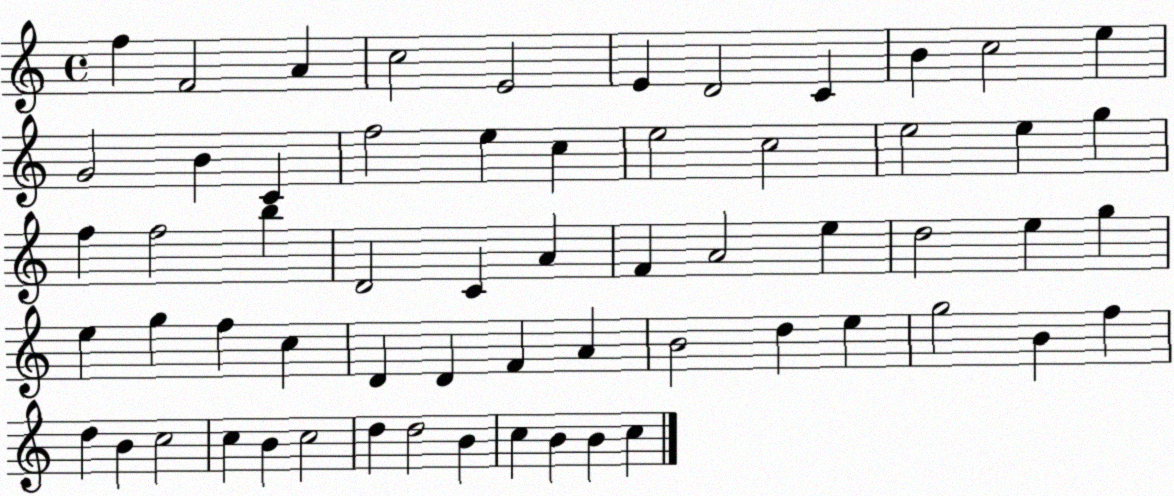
X:1
T:
M:C
L:1/8
K:C
f2 F4 A2 | c4 E4 | E2 D4 C2 | B2 c4 e2 |
G4 B2 C2 | f4 e2 c2 | e4 c4 | e4 e2 g2 |
f2 f4 b2 | D4 C2 A2 | F2 A4 e2 | d4 e2 g2 |
e2 g2 f2 c2 | D2 D2 F2 A2 | B4 d2 e2 | g4 B2 f2 |
d2 B2 c4 | c2 B2 c4 | d2 d4 B2 | c2 B2 B2 c2 |]